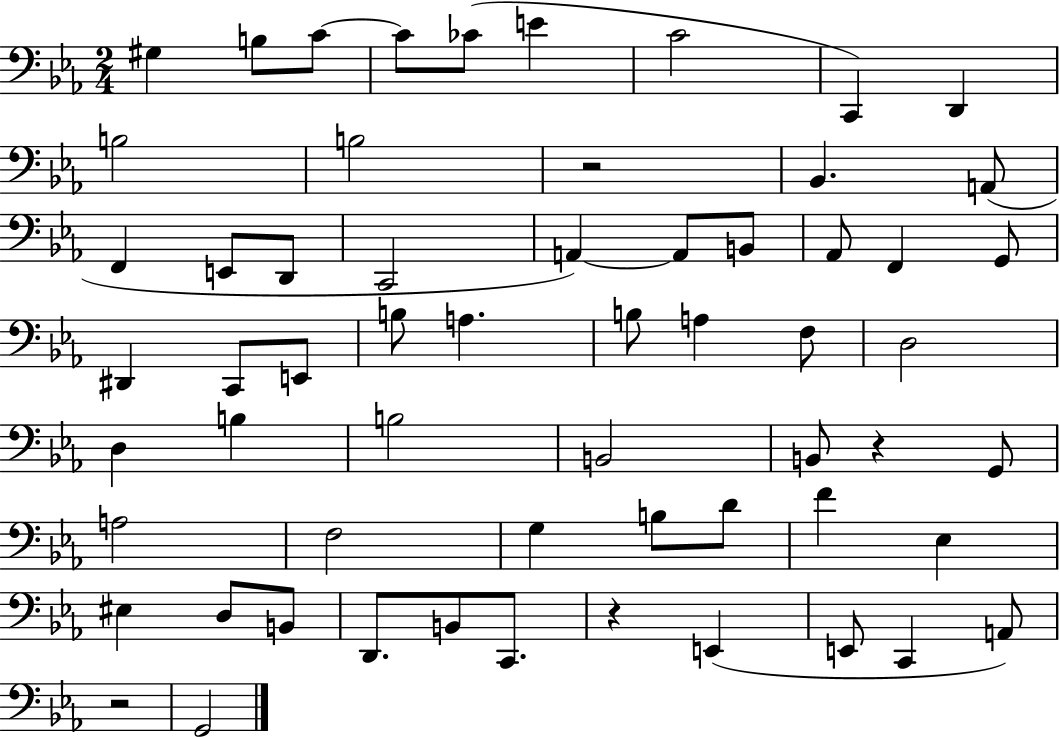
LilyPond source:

{
  \clef bass
  \numericTimeSignature
  \time 2/4
  \key ees \major
  gis4 b8 c'8~ | c'8 ces'8( e'4 | c'2 | c,4) d,4 | \break b2 | b2 | r2 | bes,4. a,8( | \break f,4 e,8 d,8 | c,2 | a,4~) a,8 b,8 | aes,8 f,4 g,8 | \break dis,4 c,8 e,8 | b8 a4. | b8 a4 f8 | d2 | \break d4 b4 | b2 | b,2 | b,8 r4 g,8 | \break a2 | f2 | g4 b8 d'8 | f'4 ees4 | \break eis4 d8 b,8 | d,8. b,8 c,8. | r4 e,4( | e,8 c,4 a,8) | \break r2 | g,2 | \bar "|."
}